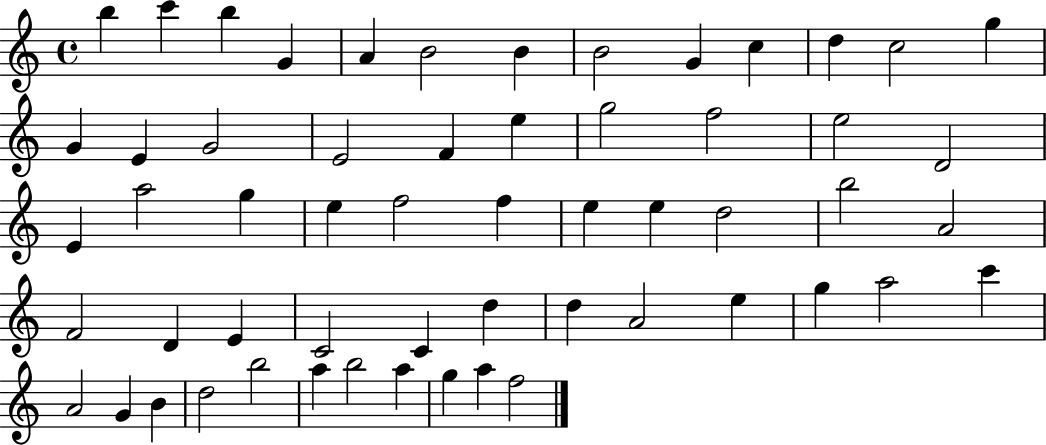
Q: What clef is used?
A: treble